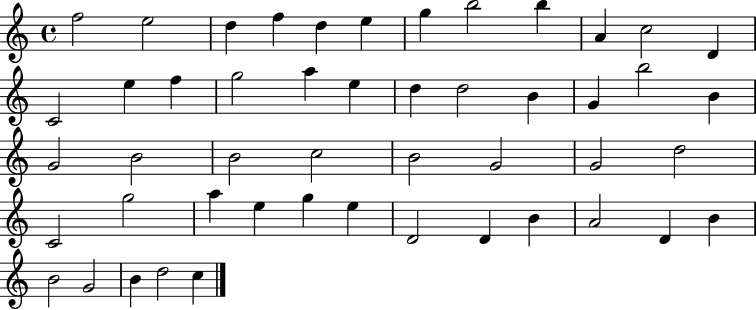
F5/h E5/h D5/q F5/q D5/q E5/q G5/q B5/h B5/q A4/q C5/h D4/q C4/h E5/q F5/q G5/h A5/q E5/q D5/q D5/h B4/q G4/q B5/h B4/q G4/h B4/h B4/h C5/h B4/h G4/h G4/h D5/h C4/h G5/h A5/q E5/q G5/q E5/q D4/h D4/q B4/q A4/h D4/q B4/q B4/h G4/h B4/q D5/h C5/q